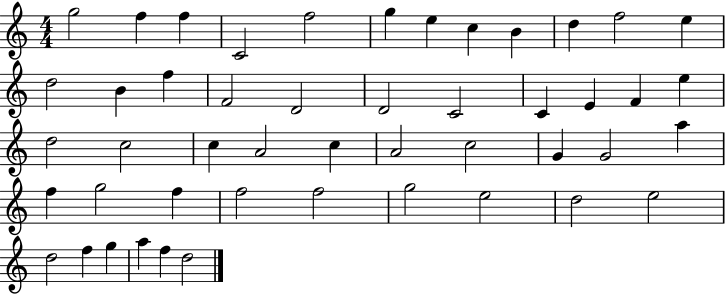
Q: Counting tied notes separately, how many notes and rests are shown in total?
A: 48